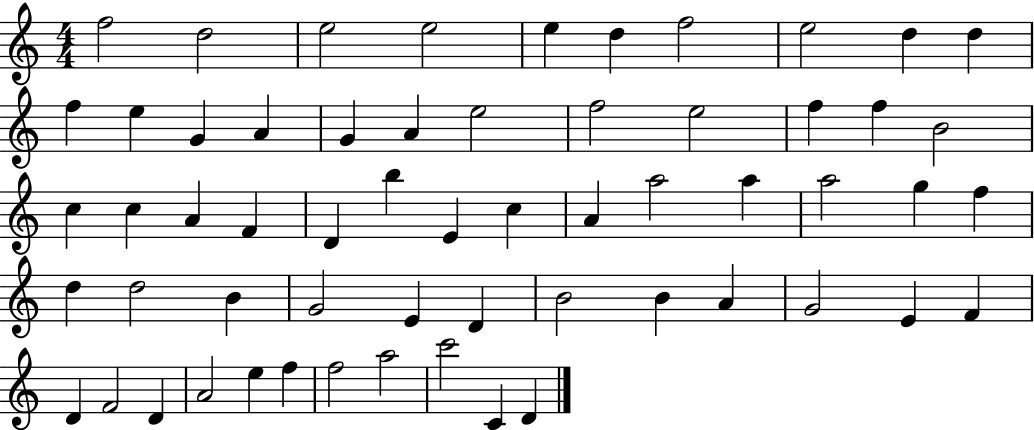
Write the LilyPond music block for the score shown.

{
  \clef treble
  \numericTimeSignature
  \time 4/4
  \key c \major
  f''2 d''2 | e''2 e''2 | e''4 d''4 f''2 | e''2 d''4 d''4 | \break f''4 e''4 g'4 a'4 | g'4 a'4 e''2 | f''2 e''2 | f''4 f''4 b'2 | \break c''4 c''4 a'4 f'4 | d'4 b''4 e'4 c''4 | a'4 a''2 a''4 | a''2 g''4 f''4 | \break d''4 d''2 b'4 | g'2 e'4 d'4 | b'2 b'4 a'4 | g'2 e'4 f'4 | \break d'4 f'2 d'4 | a'2 e''4 f''4 | f''2 a''2 | c'''2 c'4 d'4 | \break \bar "|."
}